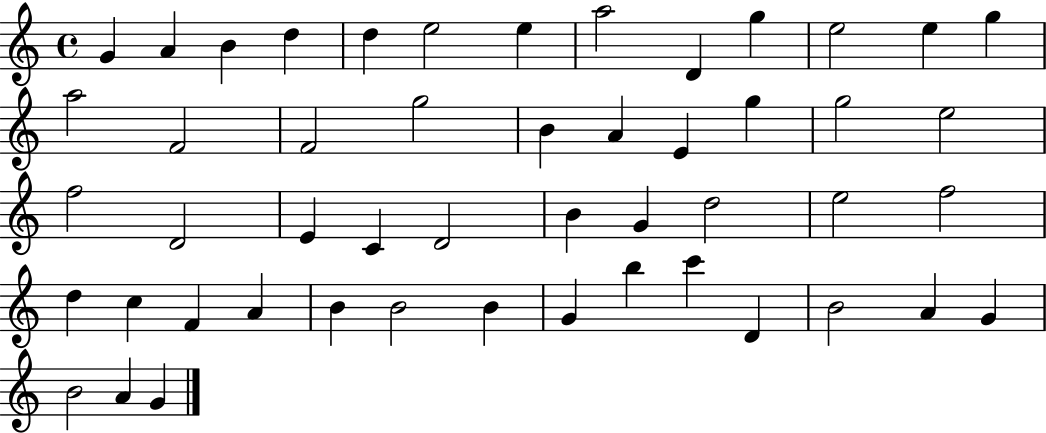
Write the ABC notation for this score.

X:1
T:
M:C
L:1/8
K:C
G2 A2 B2 d2 | d2 e4 e2 | a4 D2 g2 | e4 e2 g2 |
a4 F4 | F4 g4 | B2 A2 E2 g2 | g4 e4 |
f4 D4 | E2 C2 D4 | B2 G2 d4 | e4 f4 |
d2 c2 F2 A2 | B2 B4 B2 | G2 b2 c'2 D2 | B4 A2 G2 |
B4 A2 G2 |]